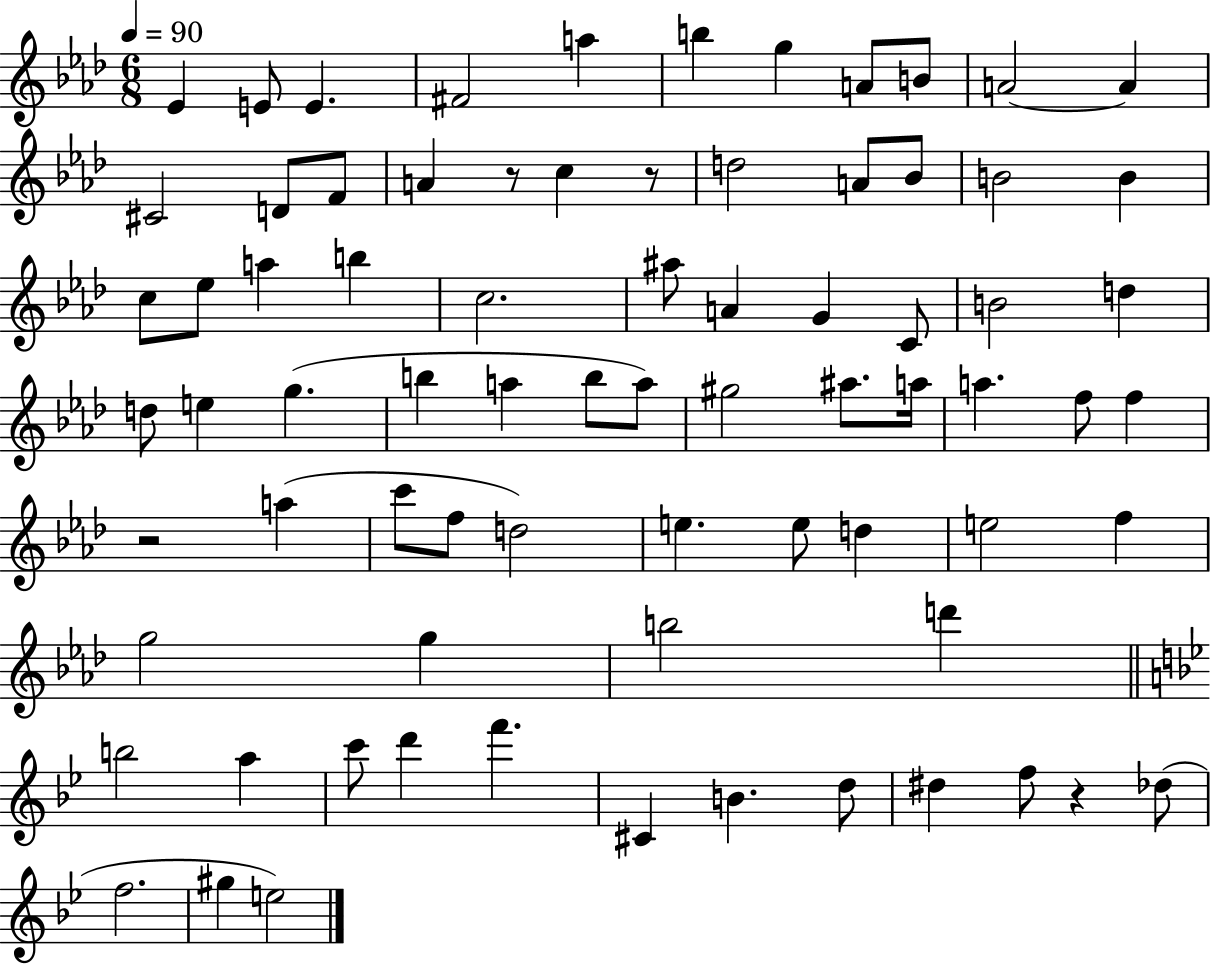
{
  \clef treble
  \numericTimeSignature
  \time 6/8
  \key aes \major
  \tempo 4 = 90
  ees'4 e'8 e'4. | fis'2 a''4 | b''4 g''4 a'8 b'8 | a'2~ a'4 | \break cis'2 d'8 f'8 | a'4 r8 c''4 r8 | d''2 a'8 bes'8 | b'2 b'4 | \break c''8 ees''8 a''4 b''4 | c''2. | ais''8 a'4 g'4 c'8 | b'2 d''4 | \break d''8 e''4 g''4.( | b''4 a''4 b''8 a''8) | gis''2 ais''8. a''16 | a''4. f''8 f''4 | \break r2 a''4( | c'''8 f''8 d''2) | e''4. e''8 d''4 | e''2 f''4 | \break g''2 g''4 | b''2 d'''4 | \bar "||" \break \key bes \major b''2 a''4 | c'''8 d'''4 f'''4. | cis'4 b'4. d''8 | dis''4 f''8 r4 des''8( | \break f''2. | gis''4 e''2) | \bar "|."
}